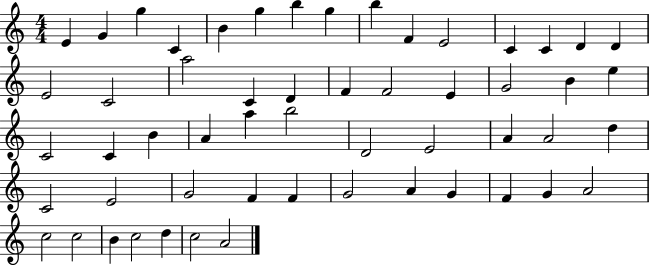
X:1
T:
M:4/4
L:1/8
K:C
E2 G2 g2 C2 | B2 g2 b2 g2 | b2 F2 E4 | C2 C2 D2 D2 |
E4 C4 | a4 C2 D2 | F2 F4 E2 | G4 B2 e2 |
C4 C2 B2 | A2 a2 b4 | D4 E4 | A2 A4 d2 |
C4 E4 | G4 F2 F2 | G4 A2 G2 | F2 G2 A4 |
c4 c4 | B2 c4 d2 | c4 A4 |]